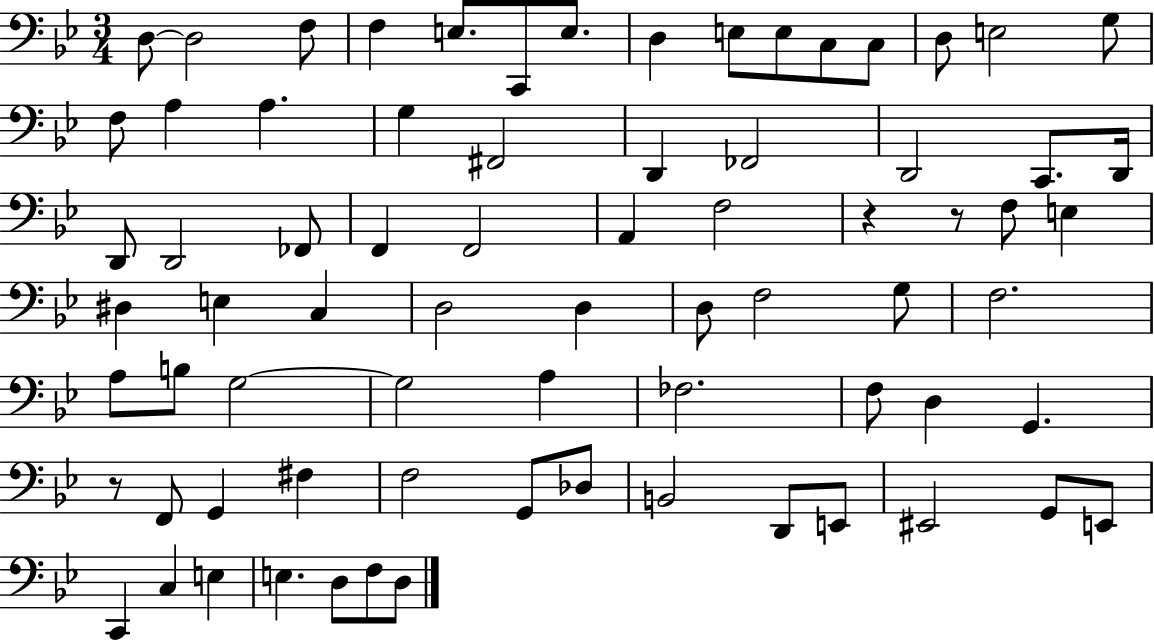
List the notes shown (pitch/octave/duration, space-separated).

D3/e D3/h F3/e F3/q E3/e. C2/e E3/e. D3/q E3/e E3/e C3/e C3/e D3/e E3/h G3/e F3/e A3/q A3/q. G3/q F#2/h D2/q Fb2/h D2/h C2/e. D2/s D2/e D2/h Fb2/e F2/q F2/h A2/q F3/h R/q R/e F3/e E3/q D#3/q E3/q C3/q D3/h D3/q D3/e F3/h G3/e F3/h. A3/e B3/e G3/h G3/h A3/q Fb3/h. F3/e D3/q G2/q. R/e F2/e G2/q F#3/q F3/h G2/e Db3/e B2/h D2/e E2/e E#2/h G2/e E2/e C2/q C3/q E3/q E3/q. D3/e F3/e D3/e